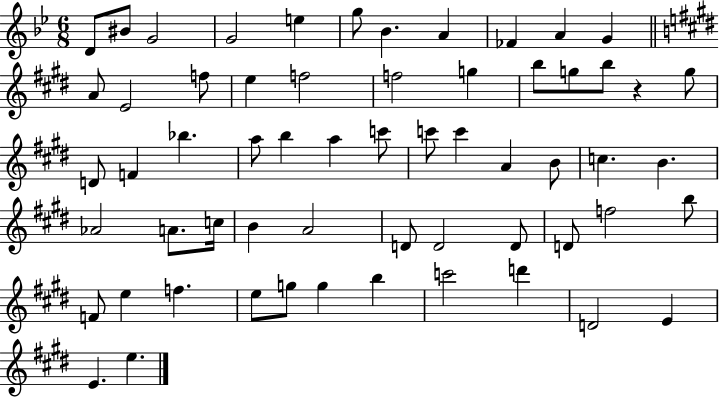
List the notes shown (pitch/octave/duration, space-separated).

D4/e B#4/e G4/h G4/h E5/q G5/e Bb4/q. A4/q Fb4/q A4/q G4/q A4/e E4/h F5/e E5/q F5/h F5/h G5/q B5/e G5/e B5/e R/q G5/e D4/e F4/q Bb5/q. A5/e B5/q A5/q C6/e C6/e C6/q A4/q B4/e C5/q. B4/q. Ab4/h A4/e. C5/s B4/q A4/h D4/e D4/h D4/e D4/e F5/h B5/e F4/e E5/q F5/q. E5/e G5/e G5/q B5/q C6/h D6/q D4/h E4/q E4/q. E5/q.